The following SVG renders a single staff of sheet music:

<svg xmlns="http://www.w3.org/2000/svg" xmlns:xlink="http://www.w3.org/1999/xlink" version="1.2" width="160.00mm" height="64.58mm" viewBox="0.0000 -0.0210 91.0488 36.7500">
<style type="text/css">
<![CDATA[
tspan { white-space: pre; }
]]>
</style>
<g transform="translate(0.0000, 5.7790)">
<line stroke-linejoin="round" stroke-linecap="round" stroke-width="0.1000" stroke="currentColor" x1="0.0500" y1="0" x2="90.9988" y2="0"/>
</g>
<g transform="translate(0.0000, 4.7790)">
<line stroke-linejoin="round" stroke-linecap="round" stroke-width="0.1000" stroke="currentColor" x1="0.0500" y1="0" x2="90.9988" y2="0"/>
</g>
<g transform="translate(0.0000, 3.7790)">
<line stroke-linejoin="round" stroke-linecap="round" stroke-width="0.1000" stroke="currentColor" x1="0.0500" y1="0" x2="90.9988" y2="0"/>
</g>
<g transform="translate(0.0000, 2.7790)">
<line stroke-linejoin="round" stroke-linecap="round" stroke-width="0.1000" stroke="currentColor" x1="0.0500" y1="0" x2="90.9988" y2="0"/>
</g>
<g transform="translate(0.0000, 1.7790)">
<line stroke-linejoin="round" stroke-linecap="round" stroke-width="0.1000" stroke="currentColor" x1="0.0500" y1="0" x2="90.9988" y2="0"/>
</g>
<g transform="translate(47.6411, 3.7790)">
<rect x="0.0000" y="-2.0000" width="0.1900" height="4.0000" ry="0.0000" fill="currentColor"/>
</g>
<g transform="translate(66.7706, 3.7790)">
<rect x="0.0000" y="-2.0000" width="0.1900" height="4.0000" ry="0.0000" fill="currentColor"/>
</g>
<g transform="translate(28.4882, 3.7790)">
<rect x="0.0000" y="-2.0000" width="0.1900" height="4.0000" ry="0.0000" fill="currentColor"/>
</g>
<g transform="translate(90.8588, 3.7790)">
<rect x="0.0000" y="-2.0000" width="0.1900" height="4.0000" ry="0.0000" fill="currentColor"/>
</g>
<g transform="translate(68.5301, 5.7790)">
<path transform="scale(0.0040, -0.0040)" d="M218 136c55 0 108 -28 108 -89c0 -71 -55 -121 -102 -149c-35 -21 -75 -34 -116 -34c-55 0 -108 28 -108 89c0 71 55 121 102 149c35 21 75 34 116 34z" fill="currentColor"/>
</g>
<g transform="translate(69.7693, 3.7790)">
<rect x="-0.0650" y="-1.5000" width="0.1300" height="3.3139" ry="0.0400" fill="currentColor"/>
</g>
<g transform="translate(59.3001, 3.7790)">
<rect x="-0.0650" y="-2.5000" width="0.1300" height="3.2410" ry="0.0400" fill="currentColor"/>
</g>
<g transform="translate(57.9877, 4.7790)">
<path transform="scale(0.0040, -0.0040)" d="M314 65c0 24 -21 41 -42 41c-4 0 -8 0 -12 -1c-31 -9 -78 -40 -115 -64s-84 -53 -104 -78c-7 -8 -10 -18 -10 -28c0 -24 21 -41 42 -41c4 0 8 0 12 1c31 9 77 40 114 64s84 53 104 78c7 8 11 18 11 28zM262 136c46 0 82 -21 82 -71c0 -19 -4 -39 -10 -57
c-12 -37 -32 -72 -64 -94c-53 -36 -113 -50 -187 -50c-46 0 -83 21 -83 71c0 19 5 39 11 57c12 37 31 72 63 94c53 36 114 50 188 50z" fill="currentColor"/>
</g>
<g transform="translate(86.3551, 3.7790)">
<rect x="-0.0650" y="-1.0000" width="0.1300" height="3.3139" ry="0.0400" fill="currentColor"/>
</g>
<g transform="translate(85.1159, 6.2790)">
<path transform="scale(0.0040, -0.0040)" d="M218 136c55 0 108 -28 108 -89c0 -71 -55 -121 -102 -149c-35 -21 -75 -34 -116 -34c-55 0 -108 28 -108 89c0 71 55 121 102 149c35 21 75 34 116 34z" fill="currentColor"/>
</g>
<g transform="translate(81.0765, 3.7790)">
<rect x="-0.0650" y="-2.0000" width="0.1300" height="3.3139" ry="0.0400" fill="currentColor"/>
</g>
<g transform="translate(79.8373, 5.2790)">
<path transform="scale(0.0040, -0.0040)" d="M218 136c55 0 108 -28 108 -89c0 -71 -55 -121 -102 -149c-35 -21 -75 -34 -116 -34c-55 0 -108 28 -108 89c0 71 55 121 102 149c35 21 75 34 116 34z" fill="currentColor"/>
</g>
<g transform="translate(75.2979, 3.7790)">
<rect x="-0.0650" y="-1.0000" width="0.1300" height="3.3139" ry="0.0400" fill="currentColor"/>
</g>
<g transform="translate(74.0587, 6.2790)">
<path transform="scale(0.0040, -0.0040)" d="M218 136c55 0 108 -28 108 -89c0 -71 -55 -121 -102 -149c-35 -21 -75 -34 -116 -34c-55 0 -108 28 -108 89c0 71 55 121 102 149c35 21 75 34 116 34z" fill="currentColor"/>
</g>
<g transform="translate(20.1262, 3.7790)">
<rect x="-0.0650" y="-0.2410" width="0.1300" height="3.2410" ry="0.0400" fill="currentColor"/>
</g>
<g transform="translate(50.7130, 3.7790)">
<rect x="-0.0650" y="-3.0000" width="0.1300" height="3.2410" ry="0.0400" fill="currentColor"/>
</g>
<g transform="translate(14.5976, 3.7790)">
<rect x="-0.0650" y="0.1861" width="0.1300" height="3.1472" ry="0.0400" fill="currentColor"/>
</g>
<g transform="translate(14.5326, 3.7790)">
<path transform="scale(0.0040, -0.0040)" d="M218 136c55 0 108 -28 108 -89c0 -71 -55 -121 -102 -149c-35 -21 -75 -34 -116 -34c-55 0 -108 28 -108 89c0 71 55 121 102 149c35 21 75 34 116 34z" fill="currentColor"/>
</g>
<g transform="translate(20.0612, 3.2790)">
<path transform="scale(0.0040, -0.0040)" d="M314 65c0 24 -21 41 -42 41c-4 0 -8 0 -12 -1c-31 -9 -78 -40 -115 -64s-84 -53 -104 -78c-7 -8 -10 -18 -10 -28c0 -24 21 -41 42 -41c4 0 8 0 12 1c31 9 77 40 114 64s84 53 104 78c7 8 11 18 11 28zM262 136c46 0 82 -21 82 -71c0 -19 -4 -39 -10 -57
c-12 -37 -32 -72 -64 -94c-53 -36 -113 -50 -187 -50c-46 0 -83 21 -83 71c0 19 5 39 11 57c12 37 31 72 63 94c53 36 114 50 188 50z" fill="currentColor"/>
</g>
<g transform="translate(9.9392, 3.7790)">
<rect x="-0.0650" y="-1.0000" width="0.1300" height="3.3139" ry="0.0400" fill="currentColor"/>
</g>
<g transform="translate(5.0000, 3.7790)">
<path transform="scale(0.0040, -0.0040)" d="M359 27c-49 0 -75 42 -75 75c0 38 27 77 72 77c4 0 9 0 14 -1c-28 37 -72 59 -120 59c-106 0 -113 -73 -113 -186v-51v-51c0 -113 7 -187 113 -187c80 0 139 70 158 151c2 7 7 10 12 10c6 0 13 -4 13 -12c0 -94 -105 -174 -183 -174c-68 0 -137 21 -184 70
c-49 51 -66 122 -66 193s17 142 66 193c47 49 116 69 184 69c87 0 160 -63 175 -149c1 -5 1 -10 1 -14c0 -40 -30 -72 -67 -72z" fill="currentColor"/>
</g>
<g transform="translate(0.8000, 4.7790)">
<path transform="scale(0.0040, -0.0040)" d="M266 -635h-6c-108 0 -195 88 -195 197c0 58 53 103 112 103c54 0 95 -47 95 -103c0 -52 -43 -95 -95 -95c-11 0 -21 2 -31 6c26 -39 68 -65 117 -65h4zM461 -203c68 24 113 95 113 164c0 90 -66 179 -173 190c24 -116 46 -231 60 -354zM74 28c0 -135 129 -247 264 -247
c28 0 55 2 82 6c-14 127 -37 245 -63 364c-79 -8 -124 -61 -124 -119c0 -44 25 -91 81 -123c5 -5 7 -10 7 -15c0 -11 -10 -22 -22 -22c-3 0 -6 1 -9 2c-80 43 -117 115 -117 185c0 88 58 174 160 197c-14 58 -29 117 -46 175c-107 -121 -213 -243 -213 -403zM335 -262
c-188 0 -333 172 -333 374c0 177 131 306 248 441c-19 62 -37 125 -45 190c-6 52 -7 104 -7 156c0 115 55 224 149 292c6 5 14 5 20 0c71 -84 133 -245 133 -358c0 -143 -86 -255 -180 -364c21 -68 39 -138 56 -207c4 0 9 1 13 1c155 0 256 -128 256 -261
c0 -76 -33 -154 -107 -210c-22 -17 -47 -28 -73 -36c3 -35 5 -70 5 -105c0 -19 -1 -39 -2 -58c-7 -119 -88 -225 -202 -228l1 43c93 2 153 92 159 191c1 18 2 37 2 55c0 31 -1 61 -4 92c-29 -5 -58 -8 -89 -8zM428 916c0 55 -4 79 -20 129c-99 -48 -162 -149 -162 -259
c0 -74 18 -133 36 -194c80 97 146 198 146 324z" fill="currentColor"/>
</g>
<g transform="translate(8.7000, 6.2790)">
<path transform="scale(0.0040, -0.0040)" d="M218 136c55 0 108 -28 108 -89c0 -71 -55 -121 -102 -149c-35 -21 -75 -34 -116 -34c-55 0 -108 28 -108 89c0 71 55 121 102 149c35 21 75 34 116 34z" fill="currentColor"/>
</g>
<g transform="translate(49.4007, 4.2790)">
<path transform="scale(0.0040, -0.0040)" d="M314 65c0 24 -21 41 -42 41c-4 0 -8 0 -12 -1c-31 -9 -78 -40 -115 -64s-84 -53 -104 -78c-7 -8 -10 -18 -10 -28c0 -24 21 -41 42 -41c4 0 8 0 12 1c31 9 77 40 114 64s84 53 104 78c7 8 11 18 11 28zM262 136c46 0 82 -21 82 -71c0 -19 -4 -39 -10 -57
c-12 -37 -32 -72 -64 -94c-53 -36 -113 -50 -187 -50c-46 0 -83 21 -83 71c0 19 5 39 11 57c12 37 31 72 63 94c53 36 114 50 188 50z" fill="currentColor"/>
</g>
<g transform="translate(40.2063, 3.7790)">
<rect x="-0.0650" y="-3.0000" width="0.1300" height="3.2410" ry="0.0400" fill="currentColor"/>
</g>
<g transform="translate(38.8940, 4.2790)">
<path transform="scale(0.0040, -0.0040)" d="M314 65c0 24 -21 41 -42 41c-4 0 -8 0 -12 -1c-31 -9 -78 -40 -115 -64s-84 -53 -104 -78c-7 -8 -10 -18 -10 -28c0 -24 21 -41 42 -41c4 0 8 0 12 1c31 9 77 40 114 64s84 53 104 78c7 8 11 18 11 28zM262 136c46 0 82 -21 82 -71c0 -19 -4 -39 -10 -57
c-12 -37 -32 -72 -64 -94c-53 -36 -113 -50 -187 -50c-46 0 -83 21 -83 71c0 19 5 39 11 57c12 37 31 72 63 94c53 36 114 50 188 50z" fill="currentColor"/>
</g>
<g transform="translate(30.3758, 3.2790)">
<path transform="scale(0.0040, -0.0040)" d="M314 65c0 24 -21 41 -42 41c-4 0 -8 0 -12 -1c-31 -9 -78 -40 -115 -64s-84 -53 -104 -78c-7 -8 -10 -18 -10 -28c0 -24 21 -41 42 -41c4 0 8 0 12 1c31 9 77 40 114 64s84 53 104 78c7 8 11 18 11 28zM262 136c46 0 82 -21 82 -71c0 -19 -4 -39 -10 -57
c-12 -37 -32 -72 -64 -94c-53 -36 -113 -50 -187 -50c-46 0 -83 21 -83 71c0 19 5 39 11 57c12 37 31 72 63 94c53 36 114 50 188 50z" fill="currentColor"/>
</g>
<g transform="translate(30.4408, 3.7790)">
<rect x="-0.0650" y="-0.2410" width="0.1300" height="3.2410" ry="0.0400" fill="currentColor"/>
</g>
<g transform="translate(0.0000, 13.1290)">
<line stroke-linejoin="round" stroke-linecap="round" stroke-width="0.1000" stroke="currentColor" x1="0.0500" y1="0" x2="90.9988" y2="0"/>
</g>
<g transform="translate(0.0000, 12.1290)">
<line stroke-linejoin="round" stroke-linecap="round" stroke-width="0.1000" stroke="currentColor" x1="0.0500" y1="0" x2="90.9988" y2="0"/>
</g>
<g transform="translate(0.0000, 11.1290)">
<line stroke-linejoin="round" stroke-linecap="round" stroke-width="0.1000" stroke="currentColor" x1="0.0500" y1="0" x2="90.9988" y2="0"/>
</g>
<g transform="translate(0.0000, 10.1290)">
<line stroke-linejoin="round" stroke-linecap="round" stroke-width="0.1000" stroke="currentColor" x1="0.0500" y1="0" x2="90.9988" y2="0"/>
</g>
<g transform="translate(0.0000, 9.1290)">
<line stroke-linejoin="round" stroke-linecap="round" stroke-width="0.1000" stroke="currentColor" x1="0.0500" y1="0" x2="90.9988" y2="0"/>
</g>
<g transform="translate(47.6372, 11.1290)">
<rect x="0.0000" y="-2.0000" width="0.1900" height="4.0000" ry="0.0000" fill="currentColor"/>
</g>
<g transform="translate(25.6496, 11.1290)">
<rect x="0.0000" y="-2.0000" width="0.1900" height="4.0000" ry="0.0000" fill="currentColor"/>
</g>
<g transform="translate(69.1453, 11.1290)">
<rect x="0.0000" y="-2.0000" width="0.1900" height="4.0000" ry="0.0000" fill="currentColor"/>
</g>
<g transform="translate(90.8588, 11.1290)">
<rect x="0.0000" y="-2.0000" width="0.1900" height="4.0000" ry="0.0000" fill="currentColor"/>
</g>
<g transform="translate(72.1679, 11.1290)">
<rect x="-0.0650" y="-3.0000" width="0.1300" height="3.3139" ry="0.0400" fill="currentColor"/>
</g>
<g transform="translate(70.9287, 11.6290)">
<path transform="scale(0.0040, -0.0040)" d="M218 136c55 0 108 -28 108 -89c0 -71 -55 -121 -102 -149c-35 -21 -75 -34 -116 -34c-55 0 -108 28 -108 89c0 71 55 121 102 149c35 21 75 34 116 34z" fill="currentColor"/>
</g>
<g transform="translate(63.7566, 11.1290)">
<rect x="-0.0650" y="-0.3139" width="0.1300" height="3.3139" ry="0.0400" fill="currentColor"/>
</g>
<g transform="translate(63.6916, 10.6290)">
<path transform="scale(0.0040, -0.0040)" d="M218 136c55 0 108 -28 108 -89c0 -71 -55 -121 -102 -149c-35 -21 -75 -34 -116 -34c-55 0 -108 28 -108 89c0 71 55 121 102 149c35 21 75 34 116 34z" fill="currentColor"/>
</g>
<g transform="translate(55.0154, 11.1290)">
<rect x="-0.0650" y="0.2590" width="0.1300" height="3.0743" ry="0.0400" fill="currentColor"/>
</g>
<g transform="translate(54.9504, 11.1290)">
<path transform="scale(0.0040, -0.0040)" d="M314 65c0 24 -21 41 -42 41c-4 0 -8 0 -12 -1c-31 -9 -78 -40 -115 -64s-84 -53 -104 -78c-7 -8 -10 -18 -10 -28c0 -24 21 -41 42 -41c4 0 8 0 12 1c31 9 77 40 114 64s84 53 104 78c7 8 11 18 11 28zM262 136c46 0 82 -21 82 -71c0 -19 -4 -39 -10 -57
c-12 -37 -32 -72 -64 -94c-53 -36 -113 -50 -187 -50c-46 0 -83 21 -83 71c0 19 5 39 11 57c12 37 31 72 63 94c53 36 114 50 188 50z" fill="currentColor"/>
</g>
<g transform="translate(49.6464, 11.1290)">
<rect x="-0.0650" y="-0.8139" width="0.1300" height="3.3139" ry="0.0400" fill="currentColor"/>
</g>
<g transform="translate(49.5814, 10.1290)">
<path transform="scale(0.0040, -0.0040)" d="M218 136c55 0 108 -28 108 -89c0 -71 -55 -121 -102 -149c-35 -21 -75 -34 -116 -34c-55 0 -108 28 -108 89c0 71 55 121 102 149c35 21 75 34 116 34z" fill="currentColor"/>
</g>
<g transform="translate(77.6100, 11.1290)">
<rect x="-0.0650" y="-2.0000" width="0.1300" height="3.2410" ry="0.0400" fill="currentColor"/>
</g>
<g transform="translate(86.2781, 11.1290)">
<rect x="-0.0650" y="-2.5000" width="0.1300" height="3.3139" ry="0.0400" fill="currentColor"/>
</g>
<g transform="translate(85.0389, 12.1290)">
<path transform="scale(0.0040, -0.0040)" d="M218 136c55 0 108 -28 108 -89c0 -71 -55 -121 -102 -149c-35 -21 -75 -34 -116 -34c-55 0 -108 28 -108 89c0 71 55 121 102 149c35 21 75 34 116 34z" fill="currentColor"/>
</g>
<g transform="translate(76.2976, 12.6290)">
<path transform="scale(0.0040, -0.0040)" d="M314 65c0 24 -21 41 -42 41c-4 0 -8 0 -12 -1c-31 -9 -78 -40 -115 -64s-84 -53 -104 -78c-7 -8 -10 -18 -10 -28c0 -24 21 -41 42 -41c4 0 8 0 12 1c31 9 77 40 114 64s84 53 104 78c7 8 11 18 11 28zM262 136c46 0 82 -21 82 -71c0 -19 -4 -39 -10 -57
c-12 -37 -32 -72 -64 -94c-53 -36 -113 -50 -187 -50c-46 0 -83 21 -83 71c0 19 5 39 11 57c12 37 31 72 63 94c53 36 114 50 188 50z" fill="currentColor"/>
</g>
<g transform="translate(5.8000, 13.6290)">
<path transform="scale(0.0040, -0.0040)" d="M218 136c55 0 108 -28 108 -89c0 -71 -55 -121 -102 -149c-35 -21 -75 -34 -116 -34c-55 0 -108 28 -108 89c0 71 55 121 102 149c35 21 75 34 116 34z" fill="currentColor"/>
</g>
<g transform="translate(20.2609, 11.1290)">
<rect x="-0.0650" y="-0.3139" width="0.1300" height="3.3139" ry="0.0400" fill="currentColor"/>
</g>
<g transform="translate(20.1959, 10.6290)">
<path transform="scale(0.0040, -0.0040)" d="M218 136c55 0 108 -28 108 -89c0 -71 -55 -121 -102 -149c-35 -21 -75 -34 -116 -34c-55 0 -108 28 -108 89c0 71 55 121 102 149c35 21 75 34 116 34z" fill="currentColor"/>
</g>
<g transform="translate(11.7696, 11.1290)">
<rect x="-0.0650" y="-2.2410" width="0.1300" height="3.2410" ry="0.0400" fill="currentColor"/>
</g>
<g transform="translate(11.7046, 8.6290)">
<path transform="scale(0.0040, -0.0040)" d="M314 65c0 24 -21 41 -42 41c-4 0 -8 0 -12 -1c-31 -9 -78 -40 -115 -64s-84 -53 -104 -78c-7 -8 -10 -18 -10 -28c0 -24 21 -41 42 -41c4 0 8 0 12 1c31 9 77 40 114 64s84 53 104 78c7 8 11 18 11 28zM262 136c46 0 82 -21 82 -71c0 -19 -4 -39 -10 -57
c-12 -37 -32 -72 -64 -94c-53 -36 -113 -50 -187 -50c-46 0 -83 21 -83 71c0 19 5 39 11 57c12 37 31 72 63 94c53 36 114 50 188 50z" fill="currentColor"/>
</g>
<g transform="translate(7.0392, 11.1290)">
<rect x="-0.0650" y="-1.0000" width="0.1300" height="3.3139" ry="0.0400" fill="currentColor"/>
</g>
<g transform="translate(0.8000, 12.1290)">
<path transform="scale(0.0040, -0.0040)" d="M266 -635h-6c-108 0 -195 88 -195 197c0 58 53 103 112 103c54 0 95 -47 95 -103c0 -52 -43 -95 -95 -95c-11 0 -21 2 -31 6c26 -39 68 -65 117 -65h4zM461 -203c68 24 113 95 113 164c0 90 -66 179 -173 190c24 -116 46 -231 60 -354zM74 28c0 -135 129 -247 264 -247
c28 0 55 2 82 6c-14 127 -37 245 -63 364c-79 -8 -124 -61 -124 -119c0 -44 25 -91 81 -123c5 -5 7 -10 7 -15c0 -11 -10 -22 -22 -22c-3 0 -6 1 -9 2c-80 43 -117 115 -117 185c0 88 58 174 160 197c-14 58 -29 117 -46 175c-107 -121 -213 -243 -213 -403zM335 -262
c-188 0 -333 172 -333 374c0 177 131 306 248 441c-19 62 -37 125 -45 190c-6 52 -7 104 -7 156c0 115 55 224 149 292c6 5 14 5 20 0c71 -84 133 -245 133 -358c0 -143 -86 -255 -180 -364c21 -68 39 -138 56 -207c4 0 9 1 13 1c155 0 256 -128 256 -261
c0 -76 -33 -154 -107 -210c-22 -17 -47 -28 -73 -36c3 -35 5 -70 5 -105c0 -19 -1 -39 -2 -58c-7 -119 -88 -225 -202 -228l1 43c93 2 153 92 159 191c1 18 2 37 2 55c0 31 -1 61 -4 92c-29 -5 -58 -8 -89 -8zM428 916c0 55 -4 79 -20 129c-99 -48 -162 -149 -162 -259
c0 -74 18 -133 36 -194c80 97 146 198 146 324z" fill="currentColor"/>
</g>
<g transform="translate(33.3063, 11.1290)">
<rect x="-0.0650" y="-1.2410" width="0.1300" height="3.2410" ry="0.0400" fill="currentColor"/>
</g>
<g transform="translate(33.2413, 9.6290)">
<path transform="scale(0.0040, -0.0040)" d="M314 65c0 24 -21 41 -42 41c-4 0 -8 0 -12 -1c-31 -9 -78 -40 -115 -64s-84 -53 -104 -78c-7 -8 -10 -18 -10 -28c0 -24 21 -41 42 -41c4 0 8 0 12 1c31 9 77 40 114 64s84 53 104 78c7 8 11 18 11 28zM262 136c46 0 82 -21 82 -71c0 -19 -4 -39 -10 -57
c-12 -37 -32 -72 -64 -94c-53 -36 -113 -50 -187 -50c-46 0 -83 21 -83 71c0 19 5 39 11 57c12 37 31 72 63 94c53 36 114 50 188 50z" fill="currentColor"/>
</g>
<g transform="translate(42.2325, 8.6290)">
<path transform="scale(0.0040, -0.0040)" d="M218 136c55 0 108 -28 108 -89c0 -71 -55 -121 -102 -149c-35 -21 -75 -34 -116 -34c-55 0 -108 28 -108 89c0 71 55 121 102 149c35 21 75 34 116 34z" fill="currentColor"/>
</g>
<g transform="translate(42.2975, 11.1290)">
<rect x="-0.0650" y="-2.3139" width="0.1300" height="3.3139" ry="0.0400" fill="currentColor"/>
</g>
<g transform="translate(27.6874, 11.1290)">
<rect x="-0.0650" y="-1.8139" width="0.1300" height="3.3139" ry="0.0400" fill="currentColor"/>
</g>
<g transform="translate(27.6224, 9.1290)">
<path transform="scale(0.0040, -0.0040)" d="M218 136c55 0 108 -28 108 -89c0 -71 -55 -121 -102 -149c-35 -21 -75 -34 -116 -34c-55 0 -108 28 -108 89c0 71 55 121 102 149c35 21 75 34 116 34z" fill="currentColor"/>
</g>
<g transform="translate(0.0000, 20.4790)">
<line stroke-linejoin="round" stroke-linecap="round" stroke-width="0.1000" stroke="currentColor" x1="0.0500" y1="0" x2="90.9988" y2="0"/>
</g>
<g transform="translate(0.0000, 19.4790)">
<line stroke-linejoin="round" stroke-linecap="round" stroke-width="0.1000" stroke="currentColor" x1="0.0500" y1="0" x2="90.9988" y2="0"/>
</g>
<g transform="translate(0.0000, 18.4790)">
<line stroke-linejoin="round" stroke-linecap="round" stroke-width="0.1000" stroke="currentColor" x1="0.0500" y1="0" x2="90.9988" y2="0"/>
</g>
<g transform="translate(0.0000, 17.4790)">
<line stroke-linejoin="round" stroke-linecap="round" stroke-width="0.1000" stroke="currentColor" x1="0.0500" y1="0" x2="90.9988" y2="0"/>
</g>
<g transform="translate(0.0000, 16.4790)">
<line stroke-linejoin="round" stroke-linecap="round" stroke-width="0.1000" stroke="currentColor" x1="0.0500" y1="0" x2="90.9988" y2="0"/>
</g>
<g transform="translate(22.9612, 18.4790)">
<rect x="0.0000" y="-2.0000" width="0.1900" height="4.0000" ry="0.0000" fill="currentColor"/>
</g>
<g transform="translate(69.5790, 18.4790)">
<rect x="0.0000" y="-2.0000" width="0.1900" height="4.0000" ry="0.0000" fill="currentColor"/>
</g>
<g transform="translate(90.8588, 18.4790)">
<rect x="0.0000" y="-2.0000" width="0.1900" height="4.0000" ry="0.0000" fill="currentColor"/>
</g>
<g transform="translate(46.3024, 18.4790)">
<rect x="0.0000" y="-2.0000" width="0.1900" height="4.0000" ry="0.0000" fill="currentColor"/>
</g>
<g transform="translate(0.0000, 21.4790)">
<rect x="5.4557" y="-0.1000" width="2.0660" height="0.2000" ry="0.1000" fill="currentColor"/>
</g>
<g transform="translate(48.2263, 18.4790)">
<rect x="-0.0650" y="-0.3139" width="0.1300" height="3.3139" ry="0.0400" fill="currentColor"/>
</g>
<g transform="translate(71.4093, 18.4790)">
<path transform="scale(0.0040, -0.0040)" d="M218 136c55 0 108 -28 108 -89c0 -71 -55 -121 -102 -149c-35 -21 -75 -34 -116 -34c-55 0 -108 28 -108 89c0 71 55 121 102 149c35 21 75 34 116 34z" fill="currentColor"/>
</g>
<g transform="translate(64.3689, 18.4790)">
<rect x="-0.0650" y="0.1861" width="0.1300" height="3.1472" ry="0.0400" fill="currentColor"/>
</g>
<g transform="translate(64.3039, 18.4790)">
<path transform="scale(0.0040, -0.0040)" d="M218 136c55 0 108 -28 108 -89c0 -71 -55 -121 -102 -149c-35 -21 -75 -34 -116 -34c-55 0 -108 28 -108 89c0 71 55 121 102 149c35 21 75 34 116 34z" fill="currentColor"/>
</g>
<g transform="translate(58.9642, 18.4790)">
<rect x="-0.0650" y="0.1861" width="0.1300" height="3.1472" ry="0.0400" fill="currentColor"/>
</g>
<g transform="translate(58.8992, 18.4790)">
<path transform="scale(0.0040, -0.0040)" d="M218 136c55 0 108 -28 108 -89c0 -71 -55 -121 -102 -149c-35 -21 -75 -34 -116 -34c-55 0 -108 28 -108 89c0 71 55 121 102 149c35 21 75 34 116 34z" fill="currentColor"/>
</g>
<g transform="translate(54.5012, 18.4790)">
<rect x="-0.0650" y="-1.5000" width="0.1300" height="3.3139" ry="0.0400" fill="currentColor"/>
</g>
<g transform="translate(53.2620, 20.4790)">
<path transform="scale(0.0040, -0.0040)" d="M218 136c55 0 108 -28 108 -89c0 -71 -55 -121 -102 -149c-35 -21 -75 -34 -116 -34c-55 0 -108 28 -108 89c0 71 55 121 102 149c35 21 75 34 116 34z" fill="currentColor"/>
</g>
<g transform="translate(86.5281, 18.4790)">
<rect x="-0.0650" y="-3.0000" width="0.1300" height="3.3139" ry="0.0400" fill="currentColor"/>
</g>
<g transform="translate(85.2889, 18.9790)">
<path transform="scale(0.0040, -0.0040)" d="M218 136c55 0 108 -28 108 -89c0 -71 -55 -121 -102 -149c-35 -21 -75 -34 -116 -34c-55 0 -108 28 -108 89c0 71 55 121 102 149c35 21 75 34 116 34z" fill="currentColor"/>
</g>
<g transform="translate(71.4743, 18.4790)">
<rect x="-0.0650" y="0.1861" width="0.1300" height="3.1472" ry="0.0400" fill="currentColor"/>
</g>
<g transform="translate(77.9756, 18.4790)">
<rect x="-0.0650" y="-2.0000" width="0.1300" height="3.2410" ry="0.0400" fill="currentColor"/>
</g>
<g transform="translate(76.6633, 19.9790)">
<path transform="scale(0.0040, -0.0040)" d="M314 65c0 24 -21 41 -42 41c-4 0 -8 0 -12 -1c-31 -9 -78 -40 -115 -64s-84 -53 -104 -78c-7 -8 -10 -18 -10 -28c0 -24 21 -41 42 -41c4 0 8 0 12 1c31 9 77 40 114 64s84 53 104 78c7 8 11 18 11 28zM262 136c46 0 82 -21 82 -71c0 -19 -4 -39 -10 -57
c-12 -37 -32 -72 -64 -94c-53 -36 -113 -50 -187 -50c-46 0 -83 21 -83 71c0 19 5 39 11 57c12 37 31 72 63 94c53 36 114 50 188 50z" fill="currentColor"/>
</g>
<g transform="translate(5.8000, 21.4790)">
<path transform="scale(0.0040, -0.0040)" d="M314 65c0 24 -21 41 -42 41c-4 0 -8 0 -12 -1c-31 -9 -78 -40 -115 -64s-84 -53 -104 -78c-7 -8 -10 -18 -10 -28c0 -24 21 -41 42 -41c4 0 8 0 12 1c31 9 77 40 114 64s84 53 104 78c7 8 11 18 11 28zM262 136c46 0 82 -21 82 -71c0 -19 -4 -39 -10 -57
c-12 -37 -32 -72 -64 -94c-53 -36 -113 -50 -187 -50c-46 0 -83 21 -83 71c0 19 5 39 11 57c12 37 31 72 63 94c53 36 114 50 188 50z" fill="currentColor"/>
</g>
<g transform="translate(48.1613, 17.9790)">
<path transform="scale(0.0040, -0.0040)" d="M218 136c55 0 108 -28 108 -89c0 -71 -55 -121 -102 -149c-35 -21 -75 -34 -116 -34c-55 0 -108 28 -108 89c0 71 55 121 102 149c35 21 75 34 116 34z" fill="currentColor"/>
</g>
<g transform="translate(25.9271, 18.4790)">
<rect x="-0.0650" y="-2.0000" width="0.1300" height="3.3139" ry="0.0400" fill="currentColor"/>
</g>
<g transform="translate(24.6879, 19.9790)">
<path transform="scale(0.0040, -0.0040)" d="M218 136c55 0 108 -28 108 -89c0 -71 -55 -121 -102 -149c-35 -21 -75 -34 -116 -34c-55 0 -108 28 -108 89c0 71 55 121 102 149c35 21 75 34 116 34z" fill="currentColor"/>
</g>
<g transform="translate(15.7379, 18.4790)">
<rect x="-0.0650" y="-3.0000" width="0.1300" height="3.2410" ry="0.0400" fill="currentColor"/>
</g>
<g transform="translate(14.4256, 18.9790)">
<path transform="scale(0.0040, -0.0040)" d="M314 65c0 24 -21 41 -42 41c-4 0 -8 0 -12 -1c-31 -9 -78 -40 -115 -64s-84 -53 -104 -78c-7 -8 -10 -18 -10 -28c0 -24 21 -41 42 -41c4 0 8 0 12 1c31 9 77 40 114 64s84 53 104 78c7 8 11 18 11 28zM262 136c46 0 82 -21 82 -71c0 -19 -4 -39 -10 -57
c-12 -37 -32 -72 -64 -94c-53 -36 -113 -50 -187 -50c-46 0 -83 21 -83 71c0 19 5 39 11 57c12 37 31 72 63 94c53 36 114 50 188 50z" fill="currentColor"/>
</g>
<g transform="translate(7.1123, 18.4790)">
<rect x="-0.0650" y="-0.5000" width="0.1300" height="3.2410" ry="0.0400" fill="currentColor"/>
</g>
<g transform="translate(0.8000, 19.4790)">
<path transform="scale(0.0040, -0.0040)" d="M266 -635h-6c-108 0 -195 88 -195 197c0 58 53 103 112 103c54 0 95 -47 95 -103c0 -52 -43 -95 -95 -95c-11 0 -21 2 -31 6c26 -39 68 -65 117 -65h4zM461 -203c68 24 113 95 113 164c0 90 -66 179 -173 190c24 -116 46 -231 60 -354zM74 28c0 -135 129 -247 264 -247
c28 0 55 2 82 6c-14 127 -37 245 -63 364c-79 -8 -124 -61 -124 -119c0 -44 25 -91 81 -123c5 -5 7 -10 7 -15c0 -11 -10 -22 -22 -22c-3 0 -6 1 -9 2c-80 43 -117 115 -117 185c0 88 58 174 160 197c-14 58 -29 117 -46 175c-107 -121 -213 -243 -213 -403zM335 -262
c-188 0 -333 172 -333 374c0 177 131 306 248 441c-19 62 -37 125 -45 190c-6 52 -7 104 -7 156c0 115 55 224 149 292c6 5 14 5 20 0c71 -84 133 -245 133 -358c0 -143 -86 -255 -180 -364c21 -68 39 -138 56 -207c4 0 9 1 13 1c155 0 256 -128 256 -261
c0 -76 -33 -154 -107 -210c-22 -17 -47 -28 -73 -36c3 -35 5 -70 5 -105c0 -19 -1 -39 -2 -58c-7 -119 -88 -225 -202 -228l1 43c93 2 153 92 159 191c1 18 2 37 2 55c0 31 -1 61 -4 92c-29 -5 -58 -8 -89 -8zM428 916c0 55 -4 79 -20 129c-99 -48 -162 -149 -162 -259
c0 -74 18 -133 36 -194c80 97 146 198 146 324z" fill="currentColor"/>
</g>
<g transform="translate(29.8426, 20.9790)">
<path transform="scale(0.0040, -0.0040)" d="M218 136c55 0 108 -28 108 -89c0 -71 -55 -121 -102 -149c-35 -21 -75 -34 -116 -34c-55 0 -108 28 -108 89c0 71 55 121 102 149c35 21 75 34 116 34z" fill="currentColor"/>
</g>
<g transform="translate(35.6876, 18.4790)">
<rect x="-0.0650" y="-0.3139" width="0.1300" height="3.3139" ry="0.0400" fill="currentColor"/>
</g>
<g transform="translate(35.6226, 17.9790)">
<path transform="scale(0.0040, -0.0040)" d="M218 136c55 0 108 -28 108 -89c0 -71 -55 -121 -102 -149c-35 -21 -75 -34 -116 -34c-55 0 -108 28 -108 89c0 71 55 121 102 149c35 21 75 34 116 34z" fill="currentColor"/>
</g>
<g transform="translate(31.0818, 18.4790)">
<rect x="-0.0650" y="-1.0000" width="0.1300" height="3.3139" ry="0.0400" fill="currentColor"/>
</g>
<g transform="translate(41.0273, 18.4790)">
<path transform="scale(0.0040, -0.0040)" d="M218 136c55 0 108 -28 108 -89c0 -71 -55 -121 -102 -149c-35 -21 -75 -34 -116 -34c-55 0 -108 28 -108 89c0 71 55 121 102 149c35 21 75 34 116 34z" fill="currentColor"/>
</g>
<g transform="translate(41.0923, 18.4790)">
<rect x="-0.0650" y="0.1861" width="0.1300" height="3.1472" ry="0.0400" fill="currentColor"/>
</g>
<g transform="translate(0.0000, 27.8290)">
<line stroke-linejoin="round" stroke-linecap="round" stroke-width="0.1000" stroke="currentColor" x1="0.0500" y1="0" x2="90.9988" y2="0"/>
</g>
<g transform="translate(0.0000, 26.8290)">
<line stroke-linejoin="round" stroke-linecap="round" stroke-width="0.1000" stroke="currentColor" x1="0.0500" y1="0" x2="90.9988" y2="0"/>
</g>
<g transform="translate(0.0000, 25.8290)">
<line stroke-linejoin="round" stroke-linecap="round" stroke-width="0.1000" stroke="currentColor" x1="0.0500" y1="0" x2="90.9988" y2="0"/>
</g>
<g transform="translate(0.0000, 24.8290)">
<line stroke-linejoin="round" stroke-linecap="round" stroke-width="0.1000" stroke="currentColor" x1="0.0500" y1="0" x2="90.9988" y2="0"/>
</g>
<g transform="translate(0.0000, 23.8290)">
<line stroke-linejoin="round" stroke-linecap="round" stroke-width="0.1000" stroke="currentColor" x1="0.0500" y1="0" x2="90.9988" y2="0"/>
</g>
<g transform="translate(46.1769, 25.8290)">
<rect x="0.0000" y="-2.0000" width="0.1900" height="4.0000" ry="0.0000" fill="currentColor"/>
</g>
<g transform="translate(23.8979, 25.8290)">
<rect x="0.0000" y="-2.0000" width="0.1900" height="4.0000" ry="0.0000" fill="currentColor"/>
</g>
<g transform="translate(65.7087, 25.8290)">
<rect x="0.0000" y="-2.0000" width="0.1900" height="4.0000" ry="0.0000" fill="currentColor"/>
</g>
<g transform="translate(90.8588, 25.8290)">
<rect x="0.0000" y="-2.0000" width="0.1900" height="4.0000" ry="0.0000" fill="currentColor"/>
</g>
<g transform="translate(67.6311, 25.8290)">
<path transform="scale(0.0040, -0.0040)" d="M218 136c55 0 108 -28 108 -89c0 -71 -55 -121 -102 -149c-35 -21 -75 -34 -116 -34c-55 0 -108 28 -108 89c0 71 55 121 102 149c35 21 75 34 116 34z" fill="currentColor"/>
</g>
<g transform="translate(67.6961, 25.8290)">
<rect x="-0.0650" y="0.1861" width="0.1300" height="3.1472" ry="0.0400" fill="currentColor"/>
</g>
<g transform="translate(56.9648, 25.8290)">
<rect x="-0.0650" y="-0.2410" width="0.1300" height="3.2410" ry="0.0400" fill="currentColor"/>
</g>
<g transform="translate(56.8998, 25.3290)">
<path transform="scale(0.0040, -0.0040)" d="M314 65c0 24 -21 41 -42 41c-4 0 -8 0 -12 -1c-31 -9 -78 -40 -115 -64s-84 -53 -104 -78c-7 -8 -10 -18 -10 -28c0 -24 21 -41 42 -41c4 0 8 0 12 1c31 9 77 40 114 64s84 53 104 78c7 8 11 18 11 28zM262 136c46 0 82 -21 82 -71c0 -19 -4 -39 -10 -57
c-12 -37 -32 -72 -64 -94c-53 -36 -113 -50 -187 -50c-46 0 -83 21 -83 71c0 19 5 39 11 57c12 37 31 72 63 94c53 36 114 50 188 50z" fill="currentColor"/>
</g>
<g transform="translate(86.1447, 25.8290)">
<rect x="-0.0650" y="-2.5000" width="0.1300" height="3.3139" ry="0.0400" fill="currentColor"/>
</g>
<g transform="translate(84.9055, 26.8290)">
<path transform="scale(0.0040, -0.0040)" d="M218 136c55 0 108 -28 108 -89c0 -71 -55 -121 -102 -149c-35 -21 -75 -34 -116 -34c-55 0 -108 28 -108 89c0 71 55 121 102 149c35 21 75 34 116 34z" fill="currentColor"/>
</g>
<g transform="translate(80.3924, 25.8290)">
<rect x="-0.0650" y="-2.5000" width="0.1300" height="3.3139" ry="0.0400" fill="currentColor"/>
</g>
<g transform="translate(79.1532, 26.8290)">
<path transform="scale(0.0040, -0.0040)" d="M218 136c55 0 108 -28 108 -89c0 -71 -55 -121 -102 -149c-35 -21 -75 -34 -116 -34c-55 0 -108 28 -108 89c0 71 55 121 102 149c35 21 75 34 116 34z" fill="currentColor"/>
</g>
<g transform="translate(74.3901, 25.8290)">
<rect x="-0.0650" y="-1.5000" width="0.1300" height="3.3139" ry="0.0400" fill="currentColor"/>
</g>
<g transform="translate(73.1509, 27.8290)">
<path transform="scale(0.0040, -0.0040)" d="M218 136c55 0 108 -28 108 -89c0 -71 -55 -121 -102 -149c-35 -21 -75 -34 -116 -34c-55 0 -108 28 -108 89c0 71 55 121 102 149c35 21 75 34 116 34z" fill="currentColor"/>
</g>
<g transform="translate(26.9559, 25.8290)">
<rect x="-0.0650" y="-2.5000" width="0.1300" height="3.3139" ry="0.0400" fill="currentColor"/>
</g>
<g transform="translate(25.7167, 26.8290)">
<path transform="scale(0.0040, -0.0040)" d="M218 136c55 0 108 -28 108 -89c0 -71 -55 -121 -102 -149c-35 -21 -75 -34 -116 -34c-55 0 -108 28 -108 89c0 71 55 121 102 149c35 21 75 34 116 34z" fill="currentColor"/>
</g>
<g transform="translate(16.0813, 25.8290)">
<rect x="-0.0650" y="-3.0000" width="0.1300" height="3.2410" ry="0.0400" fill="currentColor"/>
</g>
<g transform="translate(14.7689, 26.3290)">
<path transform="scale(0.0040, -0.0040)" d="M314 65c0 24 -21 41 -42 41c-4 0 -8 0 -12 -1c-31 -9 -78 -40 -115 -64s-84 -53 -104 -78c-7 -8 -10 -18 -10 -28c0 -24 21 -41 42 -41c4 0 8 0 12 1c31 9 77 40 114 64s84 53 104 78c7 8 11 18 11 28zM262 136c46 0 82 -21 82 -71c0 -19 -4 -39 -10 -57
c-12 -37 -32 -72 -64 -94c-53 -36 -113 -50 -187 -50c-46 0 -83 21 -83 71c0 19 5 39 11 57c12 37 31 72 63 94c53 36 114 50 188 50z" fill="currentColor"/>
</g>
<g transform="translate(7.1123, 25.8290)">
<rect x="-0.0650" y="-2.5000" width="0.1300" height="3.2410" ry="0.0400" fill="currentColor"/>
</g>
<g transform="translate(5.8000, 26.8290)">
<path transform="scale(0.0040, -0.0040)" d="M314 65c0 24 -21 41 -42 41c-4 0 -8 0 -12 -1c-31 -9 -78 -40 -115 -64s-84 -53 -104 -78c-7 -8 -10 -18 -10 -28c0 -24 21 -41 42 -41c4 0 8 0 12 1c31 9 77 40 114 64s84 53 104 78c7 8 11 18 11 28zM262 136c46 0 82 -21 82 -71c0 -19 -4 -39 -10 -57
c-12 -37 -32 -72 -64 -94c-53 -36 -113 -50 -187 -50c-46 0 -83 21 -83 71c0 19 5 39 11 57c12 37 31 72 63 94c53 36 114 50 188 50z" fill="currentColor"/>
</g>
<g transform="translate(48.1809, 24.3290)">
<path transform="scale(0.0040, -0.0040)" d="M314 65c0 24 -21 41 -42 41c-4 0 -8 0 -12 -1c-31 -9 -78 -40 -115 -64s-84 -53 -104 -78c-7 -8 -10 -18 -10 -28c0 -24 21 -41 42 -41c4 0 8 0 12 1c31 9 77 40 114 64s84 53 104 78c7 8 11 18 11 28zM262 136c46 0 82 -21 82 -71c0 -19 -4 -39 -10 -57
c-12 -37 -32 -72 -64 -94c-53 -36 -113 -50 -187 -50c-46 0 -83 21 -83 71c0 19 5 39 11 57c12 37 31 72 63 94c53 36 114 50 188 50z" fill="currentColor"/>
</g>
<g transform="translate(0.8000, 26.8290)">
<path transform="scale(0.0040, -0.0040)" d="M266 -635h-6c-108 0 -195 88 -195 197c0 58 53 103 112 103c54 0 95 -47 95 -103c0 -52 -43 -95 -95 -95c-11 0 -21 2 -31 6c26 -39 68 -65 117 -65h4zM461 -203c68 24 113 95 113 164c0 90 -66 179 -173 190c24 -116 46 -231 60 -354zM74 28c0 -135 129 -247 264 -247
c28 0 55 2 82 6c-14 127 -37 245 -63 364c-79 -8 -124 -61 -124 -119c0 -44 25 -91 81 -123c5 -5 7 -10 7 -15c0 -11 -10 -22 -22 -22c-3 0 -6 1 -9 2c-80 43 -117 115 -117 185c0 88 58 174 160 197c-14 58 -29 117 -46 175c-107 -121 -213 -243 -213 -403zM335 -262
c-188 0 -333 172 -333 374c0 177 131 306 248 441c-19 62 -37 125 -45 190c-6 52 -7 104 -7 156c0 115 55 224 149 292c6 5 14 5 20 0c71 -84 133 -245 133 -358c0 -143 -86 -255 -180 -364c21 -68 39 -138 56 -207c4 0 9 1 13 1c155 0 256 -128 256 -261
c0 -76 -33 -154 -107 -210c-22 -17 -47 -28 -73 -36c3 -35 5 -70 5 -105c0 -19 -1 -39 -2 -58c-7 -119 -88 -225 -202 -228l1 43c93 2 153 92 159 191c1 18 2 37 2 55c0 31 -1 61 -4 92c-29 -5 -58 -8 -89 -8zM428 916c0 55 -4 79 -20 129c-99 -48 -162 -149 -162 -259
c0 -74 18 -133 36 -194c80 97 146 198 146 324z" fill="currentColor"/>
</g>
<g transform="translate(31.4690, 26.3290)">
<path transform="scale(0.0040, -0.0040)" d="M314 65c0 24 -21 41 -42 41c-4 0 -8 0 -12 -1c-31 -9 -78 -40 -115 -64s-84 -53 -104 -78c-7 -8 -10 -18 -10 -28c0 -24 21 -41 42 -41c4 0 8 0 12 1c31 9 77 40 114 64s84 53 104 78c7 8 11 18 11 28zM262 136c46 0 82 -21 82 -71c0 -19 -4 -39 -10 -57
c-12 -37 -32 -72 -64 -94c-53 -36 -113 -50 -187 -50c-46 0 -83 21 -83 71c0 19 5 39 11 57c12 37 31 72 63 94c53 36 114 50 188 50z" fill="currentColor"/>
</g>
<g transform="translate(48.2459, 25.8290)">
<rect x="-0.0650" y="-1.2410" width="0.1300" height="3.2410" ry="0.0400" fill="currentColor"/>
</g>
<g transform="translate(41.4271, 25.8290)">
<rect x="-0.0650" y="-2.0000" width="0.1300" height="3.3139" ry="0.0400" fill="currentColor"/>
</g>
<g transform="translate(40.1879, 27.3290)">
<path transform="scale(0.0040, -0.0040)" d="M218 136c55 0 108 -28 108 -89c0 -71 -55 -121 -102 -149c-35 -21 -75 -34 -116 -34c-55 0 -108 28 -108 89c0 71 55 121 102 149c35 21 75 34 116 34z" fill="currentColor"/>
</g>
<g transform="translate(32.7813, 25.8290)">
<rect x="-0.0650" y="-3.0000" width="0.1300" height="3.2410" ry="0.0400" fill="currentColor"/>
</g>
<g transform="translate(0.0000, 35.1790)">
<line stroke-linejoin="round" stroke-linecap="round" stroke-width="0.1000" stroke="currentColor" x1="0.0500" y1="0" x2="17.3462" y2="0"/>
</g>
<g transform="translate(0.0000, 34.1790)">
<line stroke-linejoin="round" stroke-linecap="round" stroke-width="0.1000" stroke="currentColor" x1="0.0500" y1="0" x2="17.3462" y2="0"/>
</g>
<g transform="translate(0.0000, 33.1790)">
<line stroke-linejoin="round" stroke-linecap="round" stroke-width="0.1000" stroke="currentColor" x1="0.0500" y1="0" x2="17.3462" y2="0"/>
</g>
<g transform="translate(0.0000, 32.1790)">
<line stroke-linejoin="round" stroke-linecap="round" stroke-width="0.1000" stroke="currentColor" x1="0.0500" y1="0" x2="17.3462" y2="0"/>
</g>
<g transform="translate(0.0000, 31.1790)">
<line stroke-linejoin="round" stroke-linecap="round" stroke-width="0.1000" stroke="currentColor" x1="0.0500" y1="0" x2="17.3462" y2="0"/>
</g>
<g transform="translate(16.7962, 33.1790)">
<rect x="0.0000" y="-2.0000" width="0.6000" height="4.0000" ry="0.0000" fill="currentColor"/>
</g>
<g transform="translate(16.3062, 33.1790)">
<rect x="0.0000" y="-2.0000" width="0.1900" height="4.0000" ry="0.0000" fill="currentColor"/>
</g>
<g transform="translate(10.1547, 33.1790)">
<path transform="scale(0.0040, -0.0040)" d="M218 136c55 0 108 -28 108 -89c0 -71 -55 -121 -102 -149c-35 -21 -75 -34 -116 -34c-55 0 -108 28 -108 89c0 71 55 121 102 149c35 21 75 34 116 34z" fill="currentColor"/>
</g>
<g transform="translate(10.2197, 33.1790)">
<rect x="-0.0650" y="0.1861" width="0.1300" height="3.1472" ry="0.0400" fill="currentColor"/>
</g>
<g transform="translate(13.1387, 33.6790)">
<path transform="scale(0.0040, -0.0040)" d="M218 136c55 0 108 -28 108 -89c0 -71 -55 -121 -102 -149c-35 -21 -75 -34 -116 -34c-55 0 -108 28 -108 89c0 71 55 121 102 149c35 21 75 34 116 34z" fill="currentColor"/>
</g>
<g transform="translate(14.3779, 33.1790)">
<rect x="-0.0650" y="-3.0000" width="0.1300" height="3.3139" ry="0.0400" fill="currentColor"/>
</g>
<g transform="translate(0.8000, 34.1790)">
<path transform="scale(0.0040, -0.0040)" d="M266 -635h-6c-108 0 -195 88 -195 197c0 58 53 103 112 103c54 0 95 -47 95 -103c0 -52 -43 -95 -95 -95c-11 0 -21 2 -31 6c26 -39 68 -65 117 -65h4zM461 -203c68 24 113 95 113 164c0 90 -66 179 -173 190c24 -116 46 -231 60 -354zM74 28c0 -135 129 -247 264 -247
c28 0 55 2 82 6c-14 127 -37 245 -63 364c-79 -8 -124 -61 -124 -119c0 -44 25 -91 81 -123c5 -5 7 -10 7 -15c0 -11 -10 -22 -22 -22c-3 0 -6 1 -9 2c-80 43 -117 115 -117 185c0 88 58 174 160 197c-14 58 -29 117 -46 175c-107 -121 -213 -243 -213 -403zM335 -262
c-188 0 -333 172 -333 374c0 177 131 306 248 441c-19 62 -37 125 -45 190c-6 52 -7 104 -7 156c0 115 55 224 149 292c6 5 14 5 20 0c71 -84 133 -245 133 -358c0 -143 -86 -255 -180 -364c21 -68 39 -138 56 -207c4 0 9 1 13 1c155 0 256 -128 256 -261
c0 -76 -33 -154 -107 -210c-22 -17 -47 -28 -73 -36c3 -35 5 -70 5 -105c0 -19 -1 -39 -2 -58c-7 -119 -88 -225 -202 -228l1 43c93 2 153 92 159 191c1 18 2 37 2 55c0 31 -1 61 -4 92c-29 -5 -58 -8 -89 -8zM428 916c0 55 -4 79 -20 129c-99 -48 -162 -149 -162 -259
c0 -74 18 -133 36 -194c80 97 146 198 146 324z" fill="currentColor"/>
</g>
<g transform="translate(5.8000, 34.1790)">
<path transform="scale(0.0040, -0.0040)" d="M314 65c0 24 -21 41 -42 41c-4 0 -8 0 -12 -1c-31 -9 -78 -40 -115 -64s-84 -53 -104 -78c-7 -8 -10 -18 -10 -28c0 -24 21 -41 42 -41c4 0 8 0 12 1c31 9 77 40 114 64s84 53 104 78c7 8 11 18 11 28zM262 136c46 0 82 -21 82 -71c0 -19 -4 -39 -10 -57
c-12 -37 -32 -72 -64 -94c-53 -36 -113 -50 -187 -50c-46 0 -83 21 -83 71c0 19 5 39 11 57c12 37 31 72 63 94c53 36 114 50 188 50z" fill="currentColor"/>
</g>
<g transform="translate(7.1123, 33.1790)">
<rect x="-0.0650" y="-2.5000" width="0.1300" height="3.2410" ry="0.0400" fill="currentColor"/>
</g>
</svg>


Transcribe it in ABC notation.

X:1
T:
M:C
L:1/8
K:C
D2 B2 c4 | c4 A4 | A4 G4 | E2 D2 F2 D2 |
D2 g4 c2 | f2 e4 g2 | d2 B4 c2 | A2 F4 G2 |
C4 A4 | F2 D2 c2 B2 | c2 E2 B2 B2 | B2 F4 A2 |
G4 A4 | G2 A4 F2 | e4 c4 | B2 E2 G2 G2 |
G4 B2 A2 |]